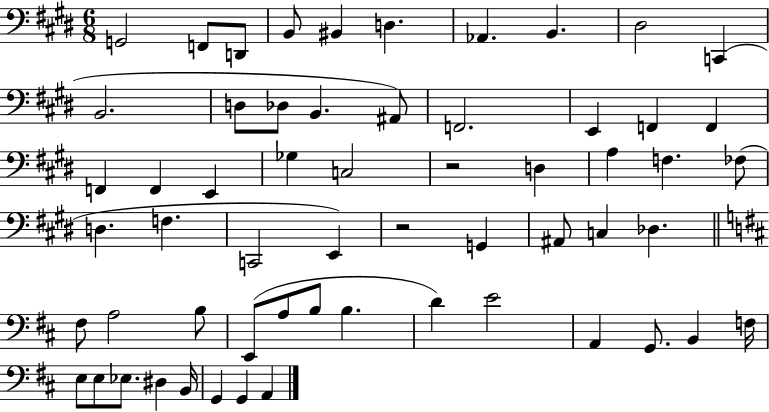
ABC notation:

X:1
T:
M:6/8
L:1/8
K:E clef=bass
=G,,4 =F,, =D,, | B,, ^B,,2 =D,3 | _A,,3 B,,3 | D,4 (=C,,2 |
B,,6 | =D, _D, B,,3 ^A,,) | =F,,6 | E,,2 =F,,2 =F,,2 |
=F,,2 =F,,2 E,,2 | _G,2 =C,4 | z4 =D,2 | A,2 =F,3 (_F, |
=D,3 =F,3 | =C,,4 E,,2) | z4 =G,,2 | ^A,, =C,2 _D,3 ||
K:D clef=bass
F, A,4 B, | (E,, A, B, B,3 | D2) E4 | A,,2 G,,3/2 B,,2 =F,/2 |
E, E, _E,3/2 ^D,2 B,,/2 | G,,2 G,,2 A,,2 |]